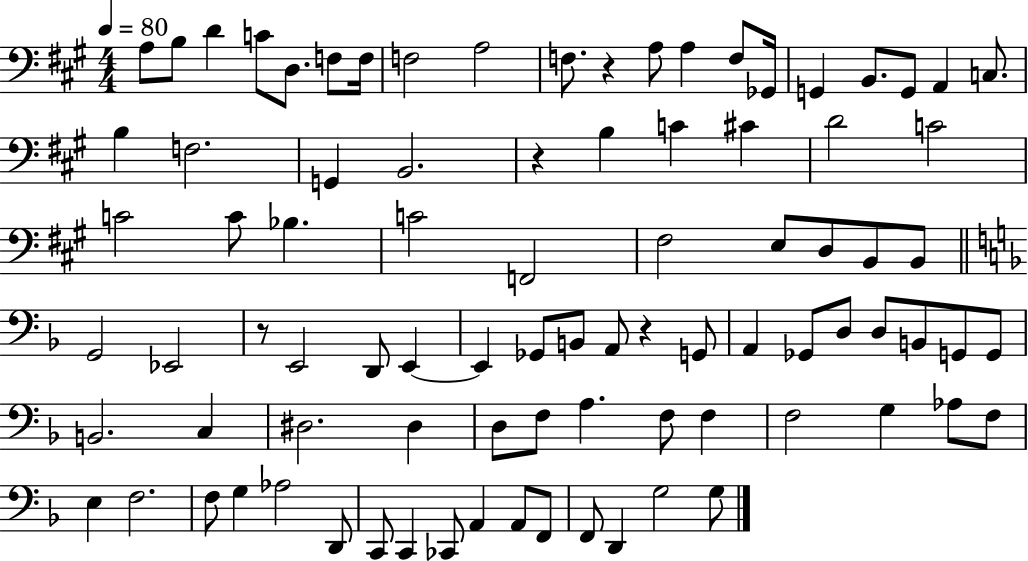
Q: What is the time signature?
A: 4/4